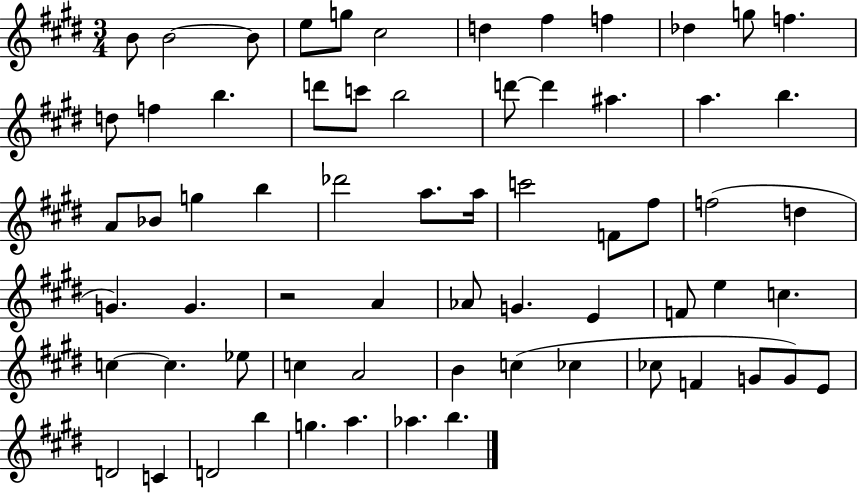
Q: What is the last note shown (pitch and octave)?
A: B5